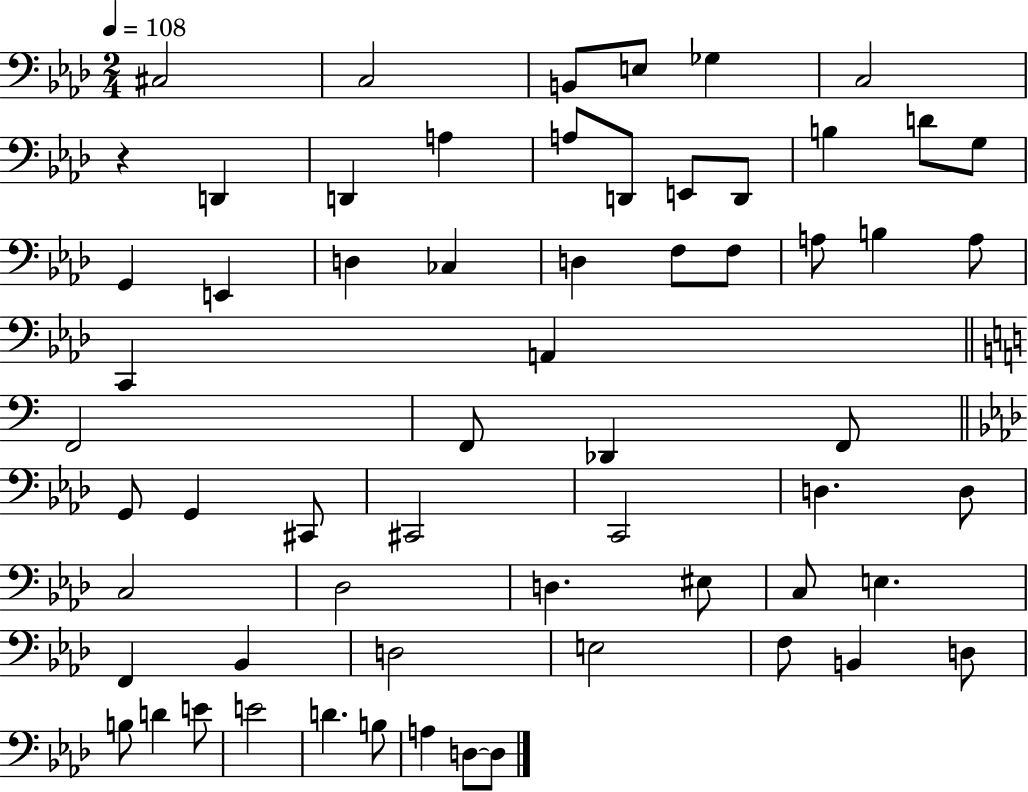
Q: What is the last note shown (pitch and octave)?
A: D3